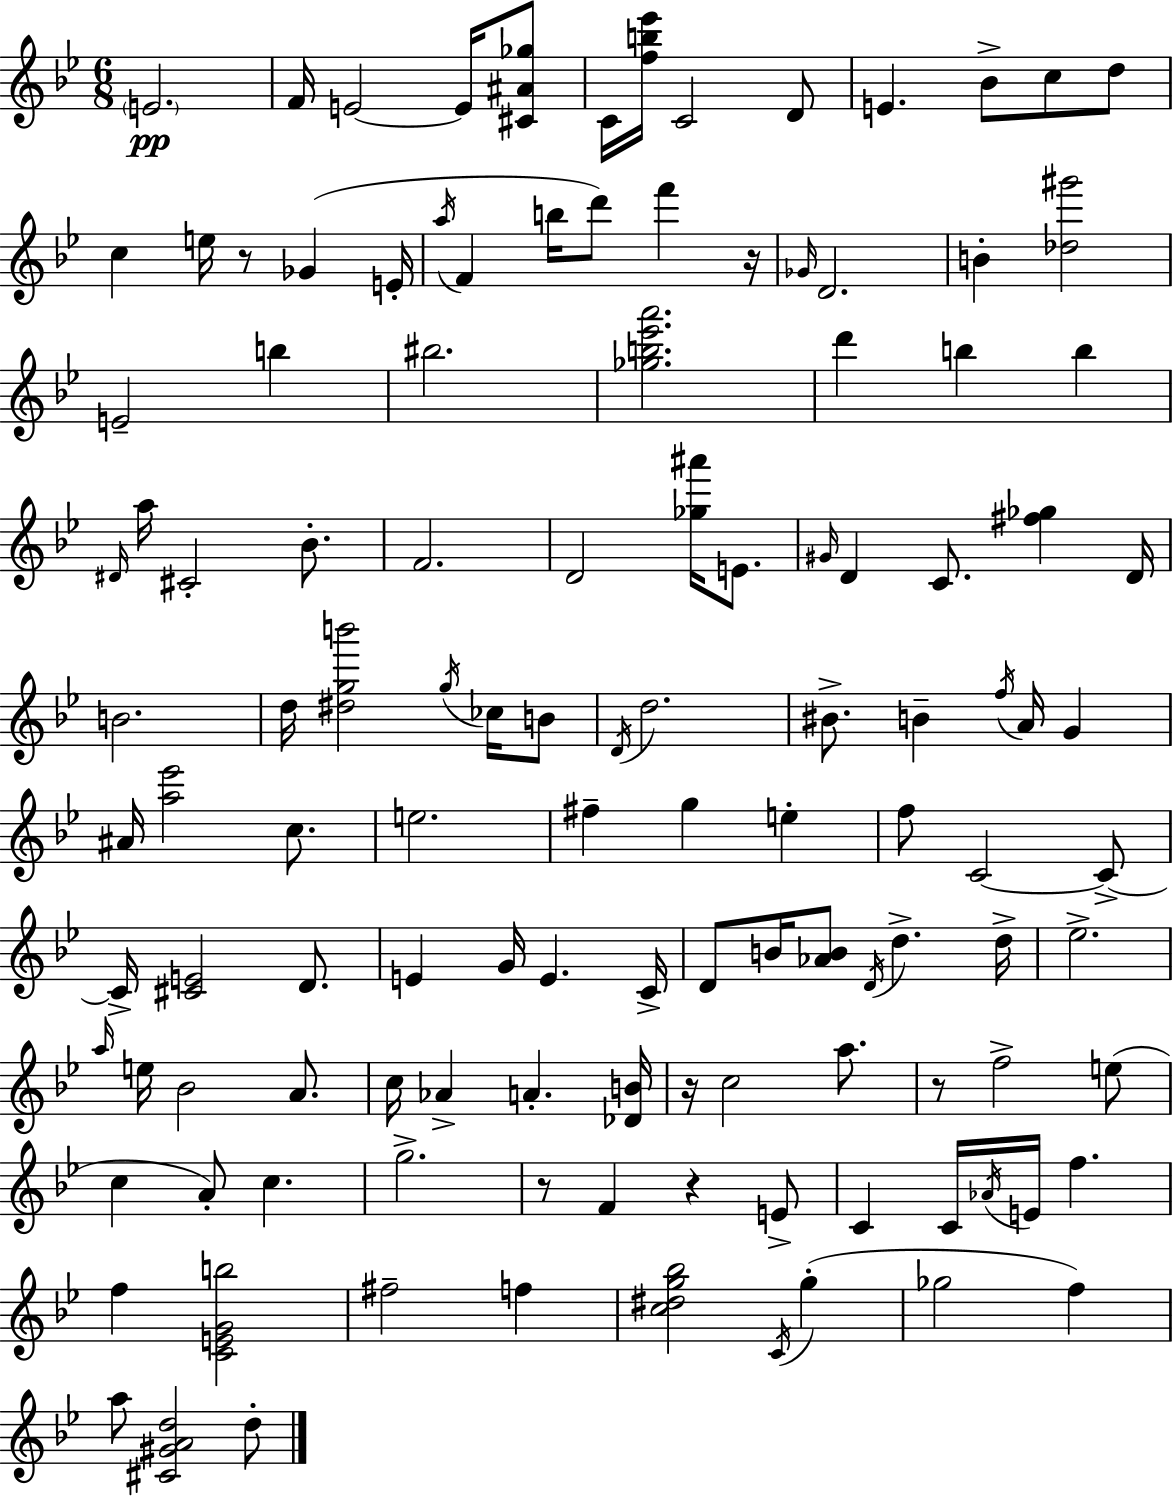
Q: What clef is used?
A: treble